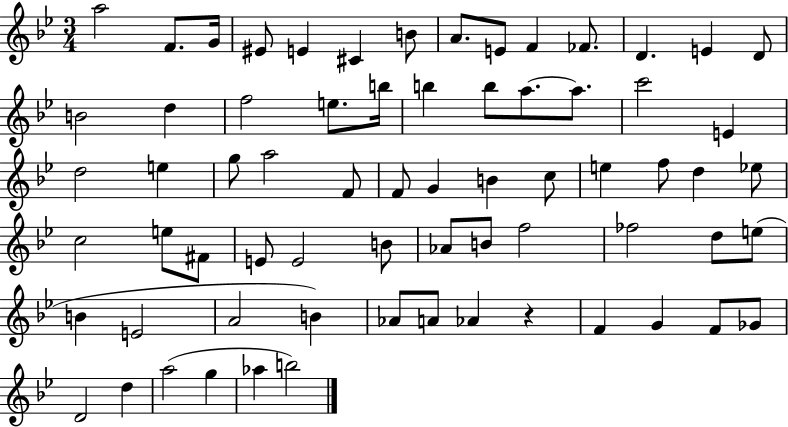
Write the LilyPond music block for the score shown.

{
  \clef treble
  \numericTimeSignature
  \time 3/4
  \key bes \major
  a''2 f'8. g'16 | eis'8 e'4 cis'4 b'8 | a'8. e'8 f'4 fes'8. | d'4. e'4 d'8 | \break b'2 d''4 | f''2 e''8. b''16 | b''4 b''8 a''8.~ a''8. | c'''2 e'4 | \break d''2 e''4 | g''8 a''2 f'8 | f'8 g'4 b'4 c''8 | e''4 f''8 d''4 ees''8 | \break c''2 e''8 fis'8 | e'8 e'2 b'8 | aes'8 b'8 f''2 | fes''2 d''8 e''8( | \break b'4 e'2 | a'2 b'4) | aes'8 a'8 aes'4 r4 | f'4 g'4 f'8 ges'8 | \break d'2 d''4 | a''2( g''4 | aes''4 b''2) | \bar "|."
}